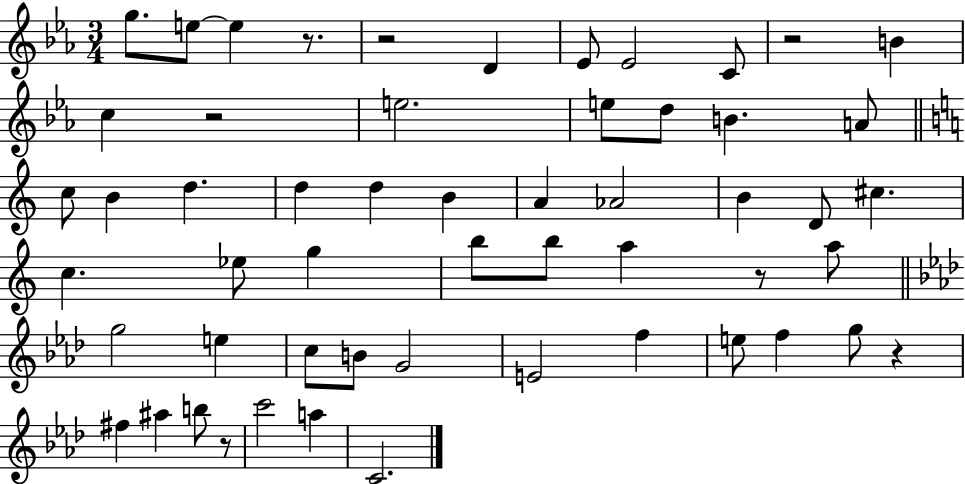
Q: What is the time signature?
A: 3/4